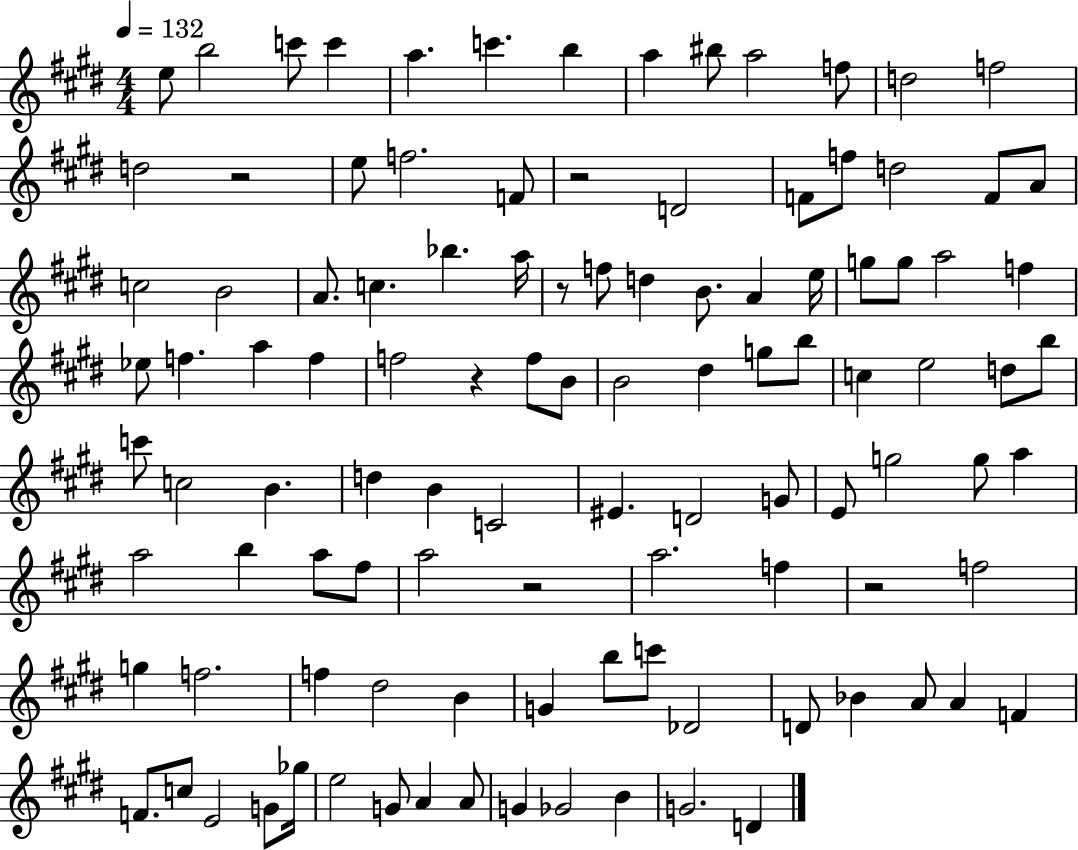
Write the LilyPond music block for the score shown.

{
  \clef treble
  \numericTimeSignature
  \time 4/4
  \key e \major
  \tempo 4 = 132
  e''8 b''2 c'''8 c'''4 | a''4. c'''4. b''4 | a''4 bis''8 a''2 f''8 | d''2 f''2 | \break d''2 r2 | e''8 f''2. f'8 | r2 d'2 | f'8 f''8 d''2 f'8 a'8 | \break c''2 b'2 | a'8. c''4. bes''4. a''16 | r8 f''8 d''4 b'8. a'4 e''16 | g''8 g''8 a''2 f''4 | \break ees''8 f''4. a''4 f''4 | f''2 r4 f''8 b'8 | b'2 dis''4 g''8 b''8 | c''4 e''2 d''8 b''8 | \break c'''8 c''2 b'4. | d''4 b'4 c'2 | eis'4. d'2 g'8 | e'8 g''2 g''8 a''4 | \break a''2 b''4 a''8 fis''8 | a''2 r2 | a''2. f''4 | r2 f''2 | \break g''4 f''2. | f''4 dis''2 b'4 | g'4 b''8 c'''8 des'2 | d'8 bes'4 a'8 a'4 f'4 | \break f'8. c''8 e'2 g'8 ges''16 | e''2 g'8 a'4 a'8 | g'4 ges'2 b'4 | g'2. d'4 | \break \bar "|."
}